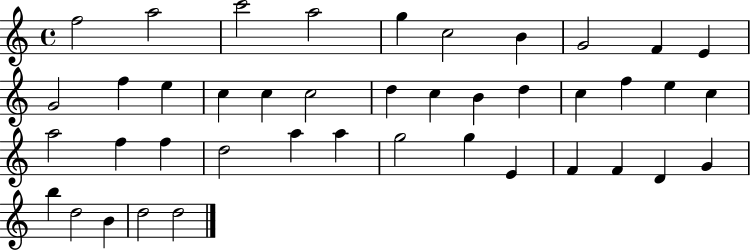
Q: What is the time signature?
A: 4/4